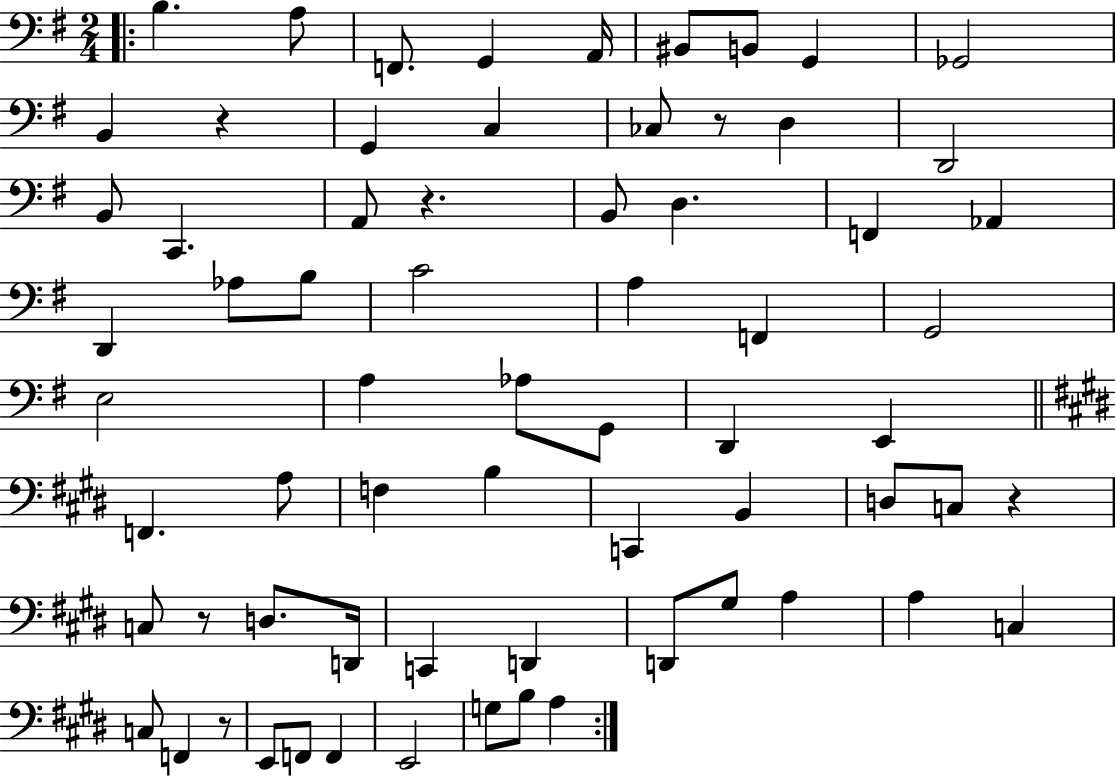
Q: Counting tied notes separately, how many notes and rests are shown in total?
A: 68